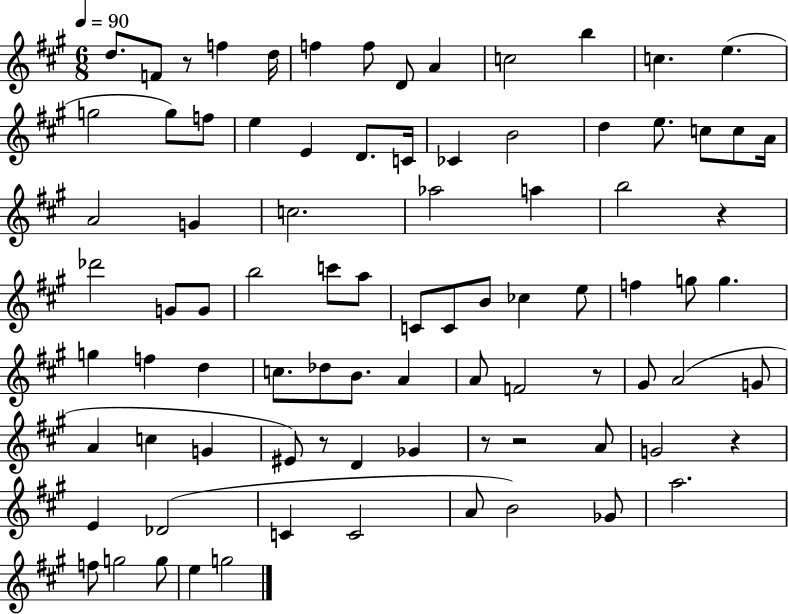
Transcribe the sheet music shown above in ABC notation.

X:1
T:
M:6/8
L:1/8
Q:1/4=90
K:A
d3/2 =F z =f2 d/2 | =f2 =f D A2 | =c4 b2 | =c3 (e3 |
=g4 =g) =f | e2 E2 D3/2 =C/2 | _C2 B4 | d2 e3/2 =c =c A/2 |
A4 =G2 | =c6 | _a4 =a2 | b4 z2 |
_d'4 =G =G | b4 =c' a | =C =C B _c2 e | =f2 =g =g3 |
=g2 =f2 d2 | =c3/2 _d B3/2 A2 | A =F4 z | G (A4 =G |
A2 =c2 =G2 | ^E) z D2 _G2 | z z4 A | =G4 z2 |
E2 (_D4 | =C2 =C4 | A B4) _G | a6 |
=f =g4 =g | e2 =g4 |]